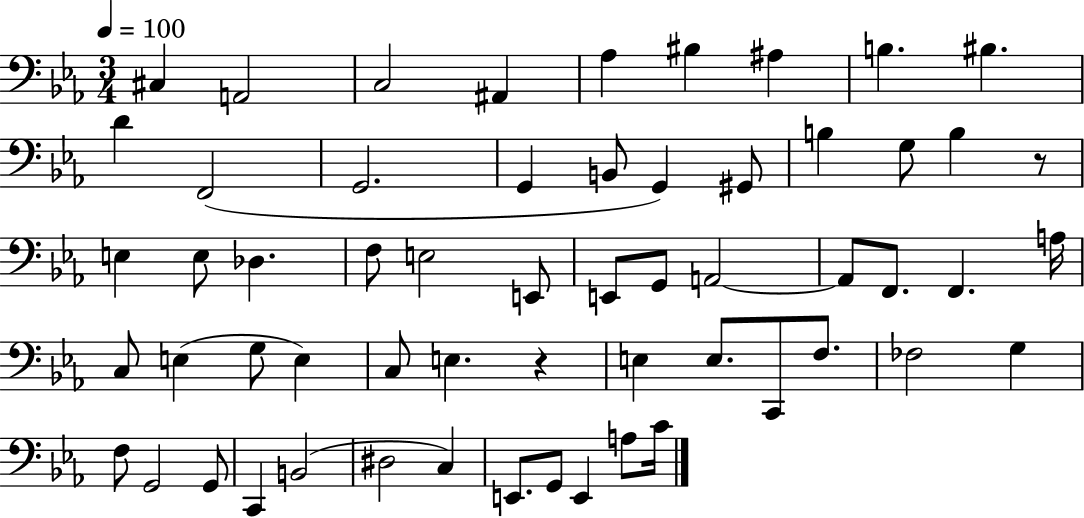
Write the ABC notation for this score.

X:1
T:
M:3/4
L:1/8
Q:1/4=100
K:Eb clef=bass
^C,2 =A,,4 | C,4 ^A,,2 | A,2 ^B,2 ^A,2 | =B,3 ^B,3 |
D2 (F,,4 | G,,6 | G,,2 =B,, G,,2) ^G,, | =B,2 G, =B,2 z |
=E,2 =E, _D,3 | F, =E,4 =E,, | =E,, G,, =A,,4- | =A,, F,,3/2 F,,3 =A,/2 |
C, (=E,2 G, =E,2) | C, =E,3 z2 | =E,2 =E,3/2 C,, F,3/2 | _F,4 G,2 |
F, G,,4 G,, | C,,2 (=B,,4 | ^D,4 C,2) | =E,,3/2 G,, =E,,2 =A, C/2 |]